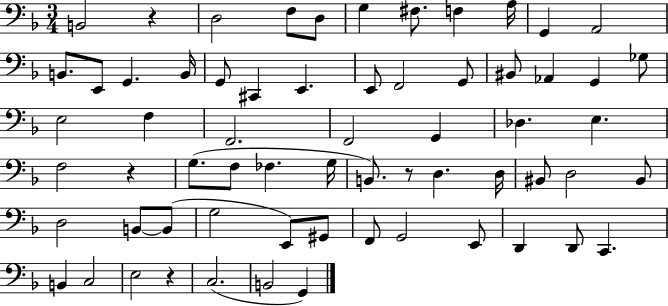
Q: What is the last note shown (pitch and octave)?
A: G2